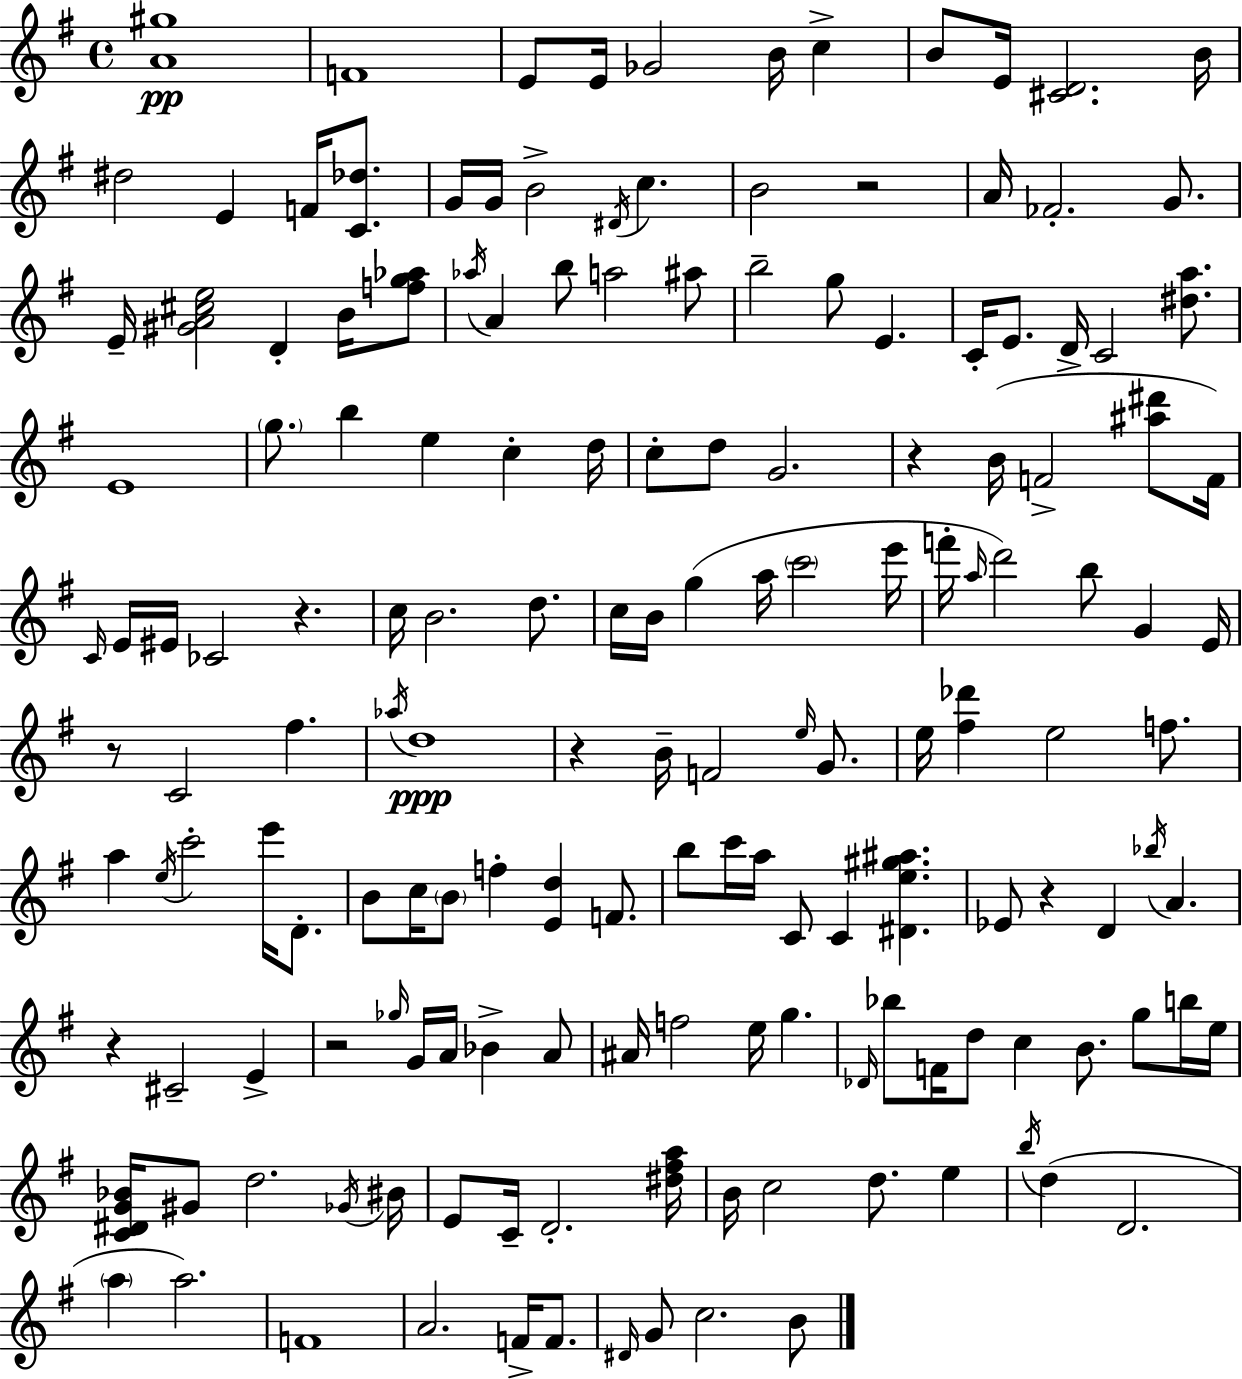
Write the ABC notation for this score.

X:1
T:
M:C
L:1/8
K:Em
!pp![A^g]8 | =F8 | E E/2 _G4 B/2 !accent!c2 | B E/2 [^CD]6 B/2 |
^d4 E2 =F/2 [C_d]3/2 | G/2 G/2 !accent!B4 {/^D/2} c3 | B4 z4 | A/2 ._F6 G3/2 |
!tenuto!E/2 [^GA^ce]4 .D2 B/2 [=f=g_a] | {/_a/2} =A2 b =a4 ^a | !tenuto!b4 g E3 | .C/2 E3/2 !accent!D/2 C4 [^da]3/2 |
E8 | g3/2 b2 e2 .c2 d/2 | .c d G6 | z2 (B/2 !accent!=F4 [^a^d'] =F/2) |
{C/2} E/2 ^E/2 _C4 z3 | c/2 B6 d3/2 | c/2 B/2 (g2 a/2 c'4 e'/2 | .=f'/2 {a/2} d'4) b G2 E/2 |
z C4 f3 | {/_a/2} !ppp!d8 | z2 !tenuto!B/2 =F4 {e/2} G3/2 | e/2 [f_d']2 e4 =f3/2 |
a2 {/e/2} .c'4 e'/2 .D3/2 | B c/2 B .=f2 [Ed]2 =F3/2 | b c'/2 a/2 C C2 [^De^g^a]3 | _E z2 D2 {/_b/2} A3 |
z2 !tenuto!^C4 !accent!E2 | z4 {_g/2} =G/2 A/2 !accent!_B2 A | ^A/2 =f4 e/2 g3 | {_D/2} _b =F/2 =d c2 =B3/2 g =b/2 e/2 |
[C^DG_B]/2 ^G =d6 {/_G/2} ^B/2 | E !tenuto!C/2 .D6 [^dfa]/2 | B/2 c4 d3/2 e2 | {/b/2} (d2 D6 |
a2 a6) | =F8 | A6 !accent!=F/2 =F3/2 | {^D/2} G c6 B |]